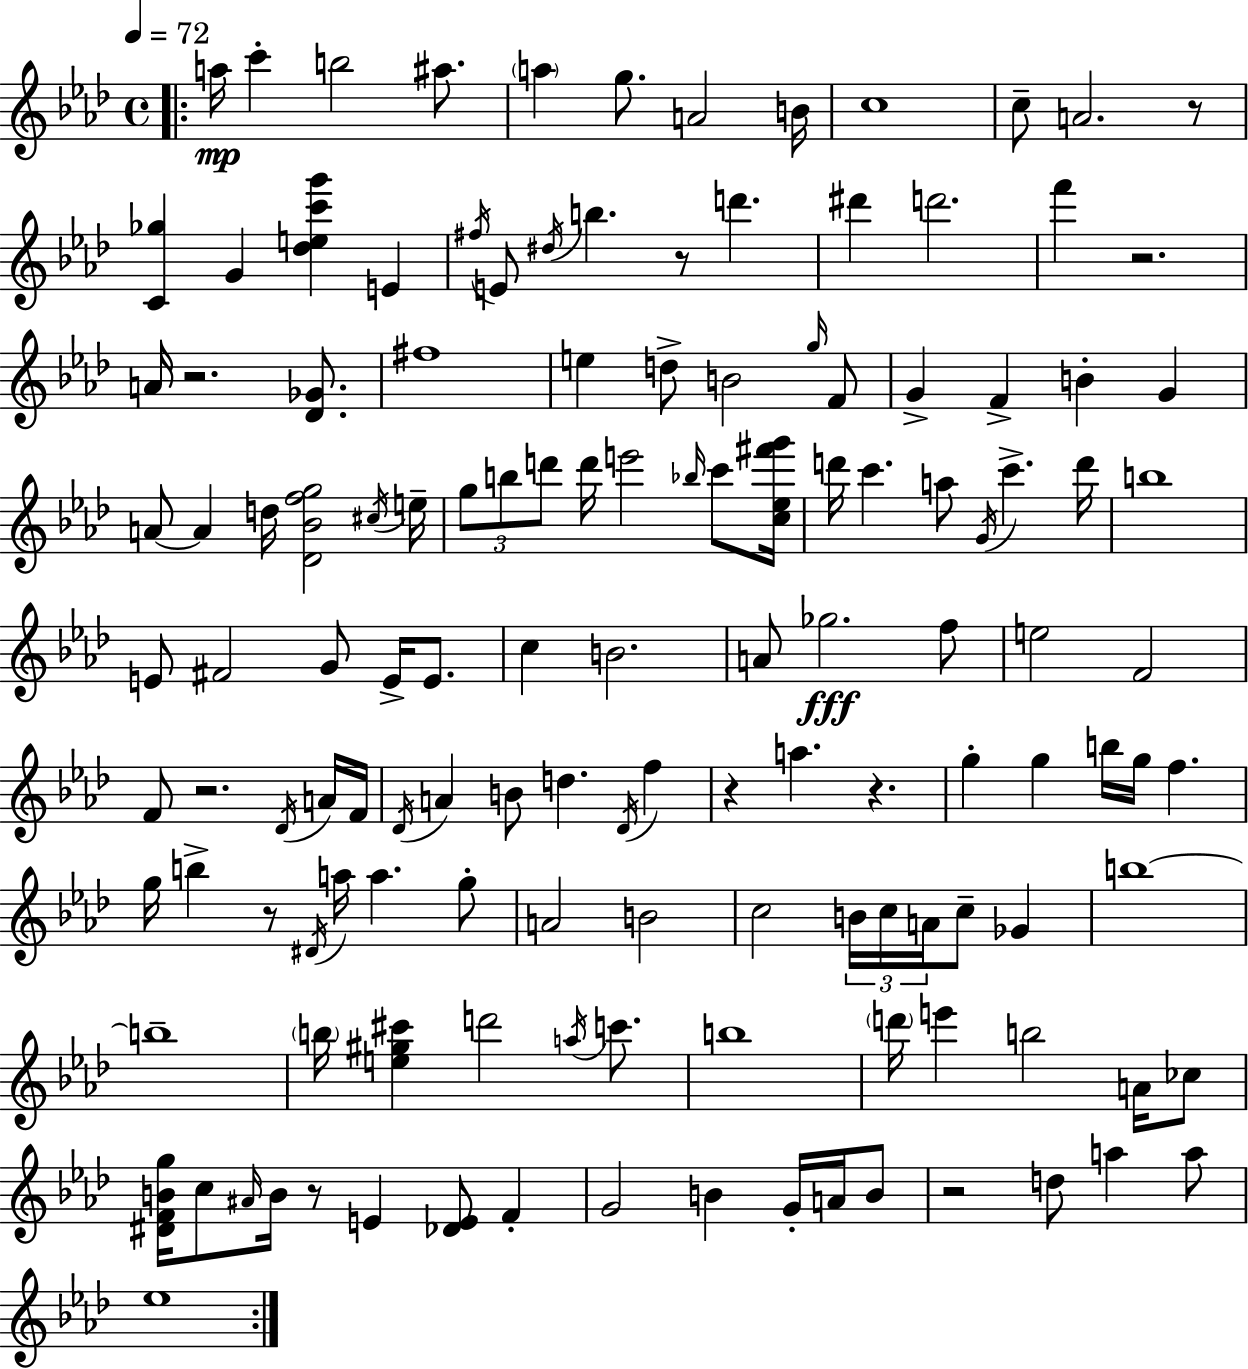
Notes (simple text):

A5/s C6/q B5/h A#5/e. A5/q G5/e. A4/h B4/s C5/w C5/e A4/h. R/e [C4,Gb5]/q G4/q [Db5,E5,C6,G6]/q E4/q {F#5/s} E4/e {D#5/s} B5/q. R/e D6/q. D#6/q D6/h. F6/q R/h. A4/s R/h. [Db4,Gb4]/e. F#5/w E5/q D5/e B4/h {G5/s} F4/e G4/q F4/q B4/q G4/q A4/e A4/q D5/s [Db4,Bb4,F5,G5]/h {C#5/s} E5/s 3(G5/e B5/e D6/e) D6/s E6/h {Bb5/s} C6/e [C5,Eb5,F#6,G6]/s D6/s C6/q. A5/e {G4/s} C6/q. D6/s B5/w E4/e F#4/h G4/e E4/s E4/e. C5/q B4/h. A4/e Gb5/h. F5/e E5/h F4/h F4/e R/h. {Db4/s} A4/s F4/s {Db4/s} A4/q B4/e D5/q. {Db4/s} F5/q R/q A5/q. R/q. G5/q G5/q B5/s G5/s F5/q. G5/s B5/q R/e {D#4/s} A5/s A5/q. G5/e A4/h B4/h C5/h 3(B4/s C5/s A4/s) C5/e Gb4/q B5/w B5/w B5/s [E5,G#5,C#6]/q D6/h {A5/s} C6/e. B5/w D6/s E6/q B5/h A4/s Cb5/e [D#4,F4,B4,G5]/s C5/e {A#4/s} B4/s R/e E4/q [Db4,E4]/e F4/q G4/h B4/q G4/s A4/s B4/e R/h D5/e A5/q A5/e Eb5/w